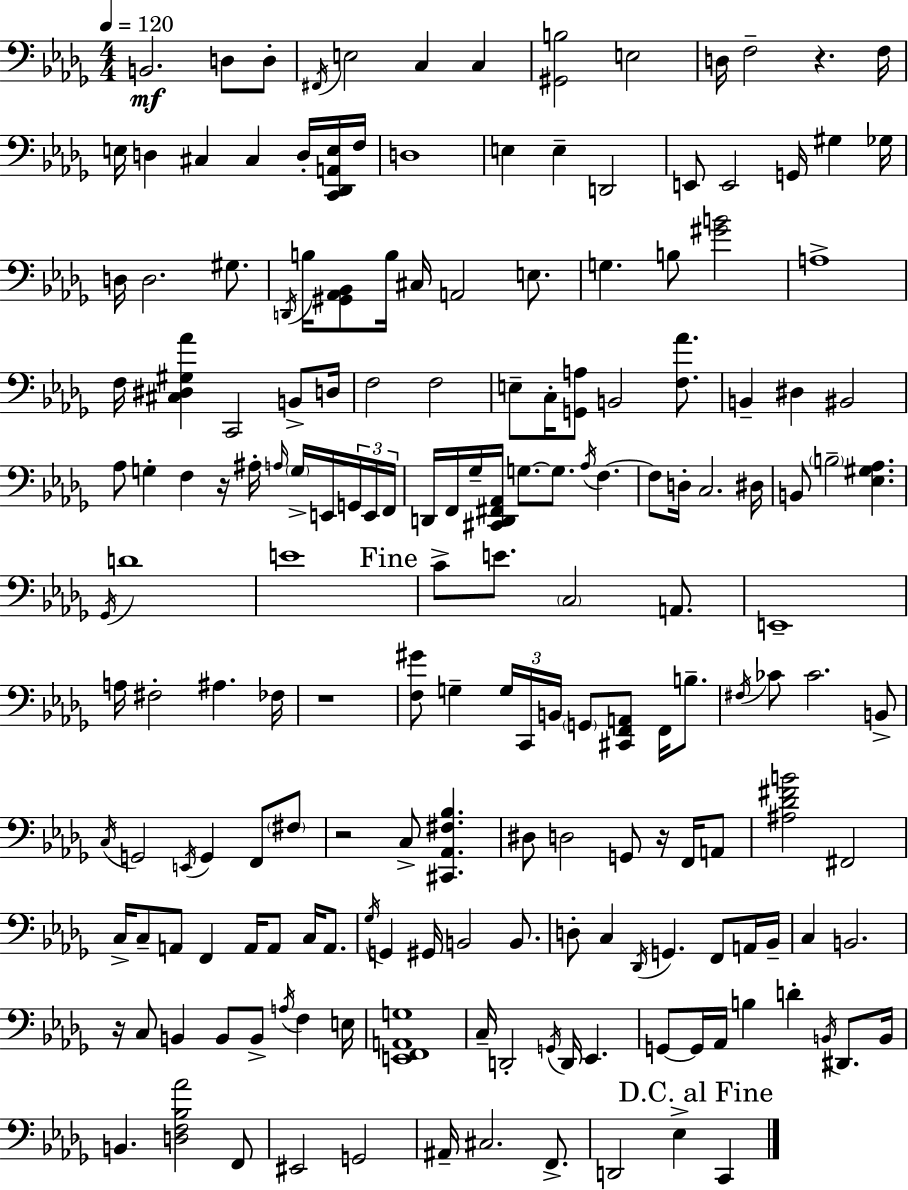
X:1
T:
M:4/4
L:1/8
Q:1/4=120
K:Bbm clef=bass
!mf!=B,,6 =D, .=D, | {/^F,,/2} =E,4 C,2 C,2 | [^G,,=B,]4 =E,4 | =D,/2 !tenuto!F,4 z3 F,/2 |
=E,/2 =D,2 ^C,2 ^C,2 .=D,/2 [=C,,_D,,=A,,=E,]/2 F,/2 | =D,8 | =E,2 !tenuto!=E,2 =D,,4 | =E,, =E,,4 =G,,/2 ^G,2 _G,/2 |
=D,/2 =D,6 ^G,3/2 | {/=D,,/2} =B,/2 [^G,,A,,_B,,] =B,/2 ^C,/2 =A,,4 =E,3/2 | =G,3 =B, [^G=B]4 | !accent!=A,8 |
F,/2 [^C,^D,^G,A]2 =C,,4 !accent!=B,, =D,/2 | F,4 F,4 | !tenuto!=E, .C,/2 [=G,,=A,] =B,,4 [F,_A]3/2 | !tenuto!=B,,2 ^D,2 ^B,,4 |
A, .=G,2 F,2 z/2 .^A,/2 {=A,/2} !accent!=G,/2 =E,,/2 (3=G,,/2 =E,,/2 F,,/2 | =D,,/2 F,,/2 !tenuto!G,/2 [^C,,=D,,^F,,A,,]/2 =G,3/2- =G,3/2 {/A,/2} =F,3- | F, .=D,/2 C,6 ^D,/2 | =B,, !tenuto!=B,4 [E,^G,A,]3 |
{/G,,/2} =D8 | =E8 "^Fine"| !accent!C =E3/2 C,4 =A,,3/2 | !tenuto!=E,,8 |
=A,/2 .^F,4 ^A,3 _F,/2 | z8 | [F,^G] !tenuto!=G,2 (3=G,/2 C,,/2 =B,,/2 =G,, [^C,,F,,=A,,] F,,/2 !tenuto!=B,3/2 | {/^F,/2} _C _C6 !accent!=B,, |
{/C,/2} =G,,4 {/=E,,/2} =G,,2 F,, ^F, | z4 !accent!C, [^C,,A,,^F,B,]3 | ^D, =D,4 =G,, z/2 F,,/2 =A,, | [^A,D^F=B]4 ^F,,4 |
!accent!C,/2 !tenuto!C, =A,, F,,2 =A,,/2 =A,, C,/2 =A,,3/2 | {/G,/2} =G,,2 ^G,,/2 =B,,4 =B,,3/2 | .=D, C,2 {/_D,,/2} =G,,3 F,, =A,,/2 !tenuto!B,,/2 | C,2 =B,,6 |
z/2 C, =B,,2 =B,, !accent!=B,, {/=A,/2} F,2 =E,/2 | [=E,,F,,=A,,=G,]8 | !tenuto!C,/2 .=D,,4 {/=G,,/2} =D,,/2 E,,3 | =G,,- =G,,/2 A,,/2 =B,2 .=D2 {/=B,,/2} ^D,,3/2 =B,,/2 |
=B,,3 [=D,F,_B,A]4 F,, | ^E,,4 =G,,4 | !tenuto!^A,,/2 ^C,6 !accent!F,,3/2 | =D,,4 !accent!E,2 C,,2 "^D.C. al Fine"|]